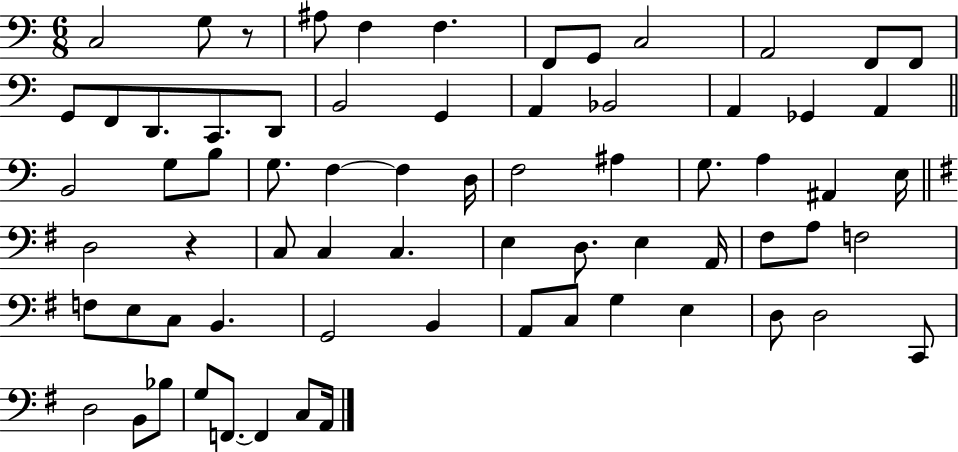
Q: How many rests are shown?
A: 2